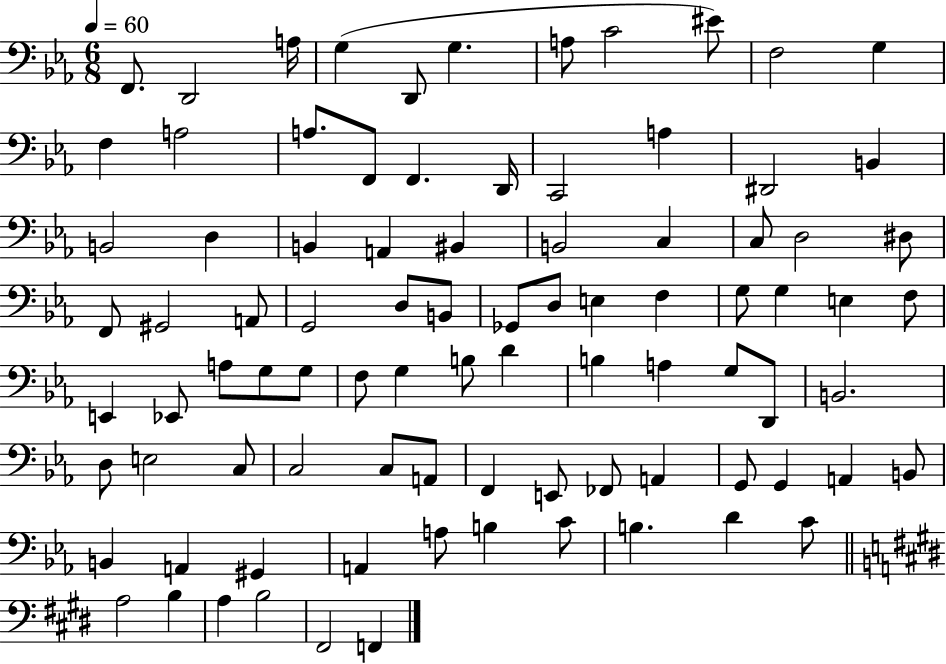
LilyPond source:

{
  \clef bass
  \numericTimeSignature
  \time 6/8
  \key ees \major
  \tempo 4 = 60
  f,8. d,2 a16 | g4( d,8 g4. | a8 c'2 eis'8) | f2 g4 | \break f4 a2 | a8. f,8 f,4. d,16 | c,2 a4 | dis,2 b,4 | \break b,2 d4 | b,4 a,4 bis,4 | b,2 c4 | c8 d2 dis8 | \break f,8 gis,2 a,8 | g,2 d8 b,8 | ges,8 d8 e4 f4 | g8 g4 e4 f8 | \break e,4 ees,8 a8 g8 g8 | f8 g4 b8 d'4 | b4 a4 g8 d,8 | b,2. | \break d8 e2 c8 | c2 c8 a,8 | f,4 e,8 fes,8 a,4 | g,8 g,4 a,4 b,8 | \break b,4 a,4 gis,4 | a,4 a8 b4 c'8 | b4. d'4 c'8 | \bar "||" \break \key e \major a2 b4 | a4 b2 | fis,2 f,4 | \bar "|."
}